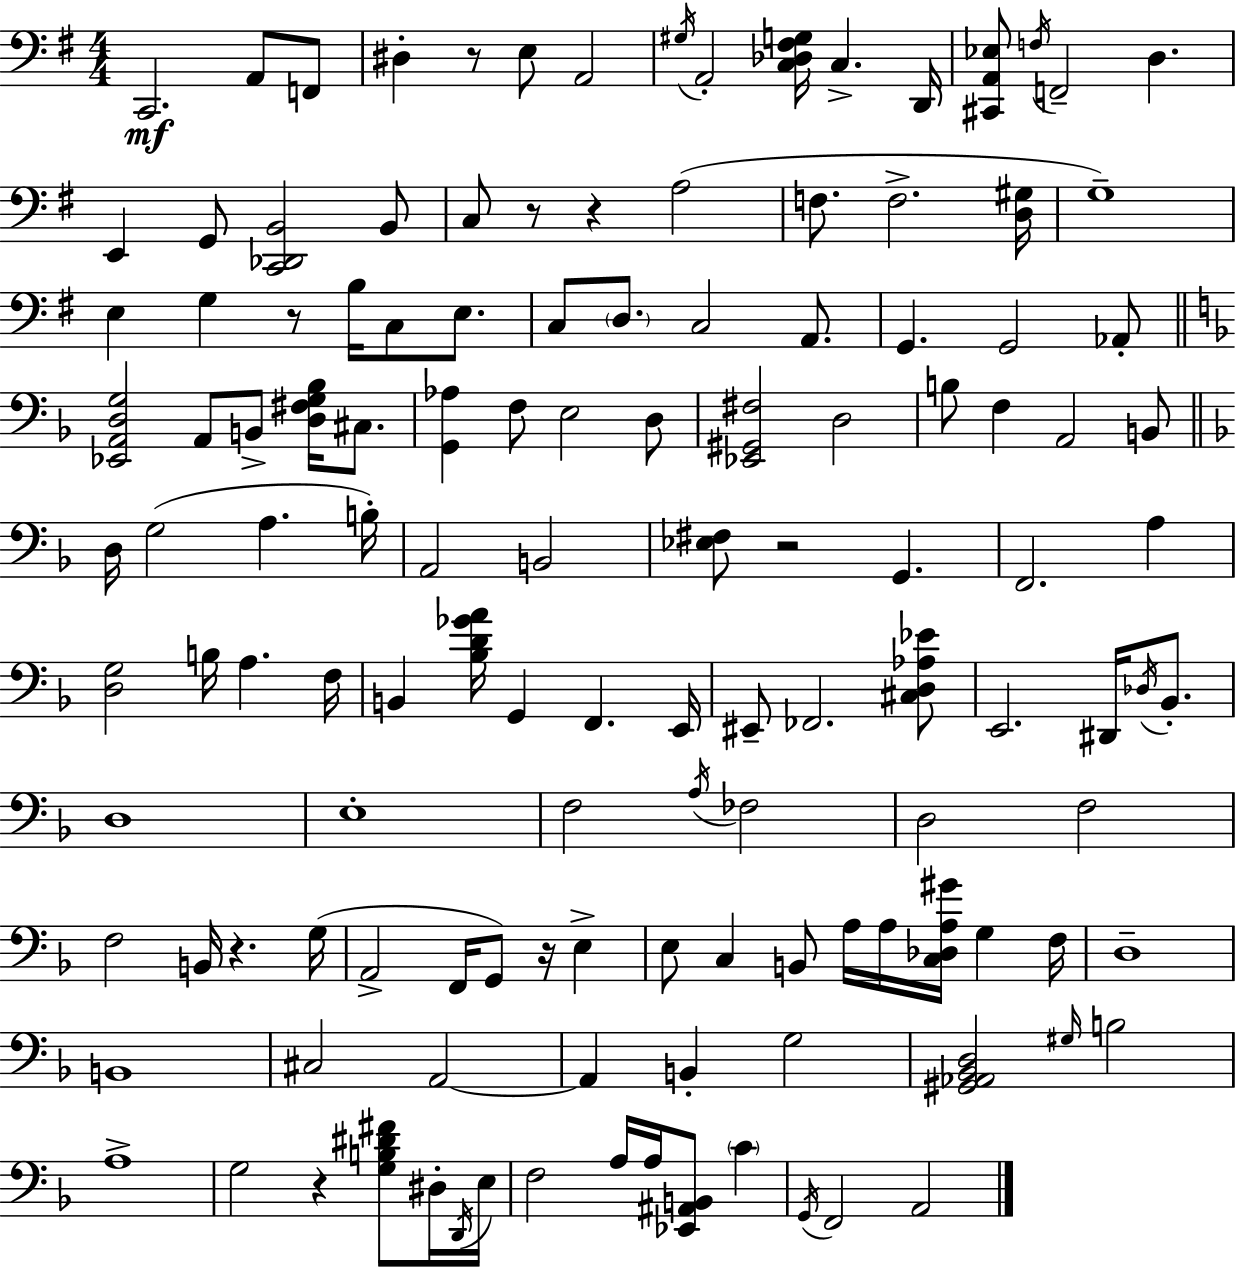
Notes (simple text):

C2/h. A2/e F2/e D#3/q R/e E3/e A2/h {G#3/s} A2/h [C3,Db3,F#3,G3]/s C3/q. D2/s [C#2,A2,Eb3]/e {F3/s} F2/h D3/q. E2/q G2/e [C2,Db2,B2]/h B2/e C3/e R/e R/q A3/h F3/e. F3/h. [D3,G#3]/s G3/w E3/q G3/q R/e B3/s C3/e E3/e. C3/e D3/e. C3/h A2/e. G2/q. G2/h Ab2/e [Eb2,A2,D3,G3]/h A2/e B2/e [D3,F#3,G3,Bb3]/s C#3/e. [G2,Ab3]/q F3/e E3/h D3/e [Eb2,G#2,F#3]/h D3/h B3/e F3/q A2/h B2/e D3/s G3/h A3/q. B3/s A2/h B2/h [Eb3,F#3]/e R/h G2/q. F2/h. A3/q [D3,G3]/h B3/s A3/q. F3/s B2/q [Bb3,D4,Gb4,A4]/s G2/q F2/q. E2/s E#2/e Fb2/h. [C#3,D3,Ab3,Eb4]/e E2/h. D#2/s {Db3/s} Bb2/e. D3/w E3/w F3/h {A3/s} Fb3/h D3/h F3/h F3/h B2/s R/q. G3/s A2/h F2/s G2/e R/s E3/q E3/e C3/q B2/e A3/s A3/s [C3,Db3,A3,G#4]/s G3/q F3/s D3/w B2/w C#3/h A2/h A2/q B2/q G3/h [G#2,Ab2,Bb2,D3]/h {G#3/s} B3/h A3/w G3/h R/q [G3,B3,D#4,F#4]/e D#3/s {D2/s} E3/s F3/h A3/s A3/s [Eb2,A#2,B2]/e C4/q {G2/s} F2/h A2/h